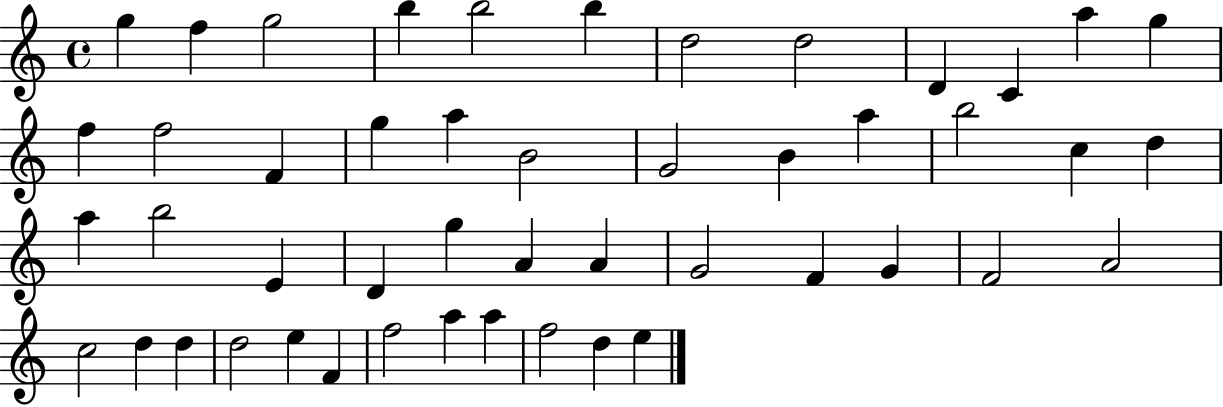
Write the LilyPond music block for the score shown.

{
  \clef treble
  \time 4/4
  \defaultTimeSignature
  \key c \major
  g''4 f''4 g''2 | b''4 b''2 b''4 | d''2 d''2 | d'4 c'4 a''4 g''4 | \break f''4 f''2 f'4 | g''4 a''4 b'2 | g'2 b'4 a''4 | b''2 c''4 d''4 | \break a''4 b''2 e'4 | d'4 g''4 a'4 a'4 | g'2 f'4 g'4 | f'2 a'2 | \break c''2 d''4 d''4 | d''2 e''4 f'4 | f''2 a''4 a''4 | f''2 d''4 e''4 | \break \bar "|."
}